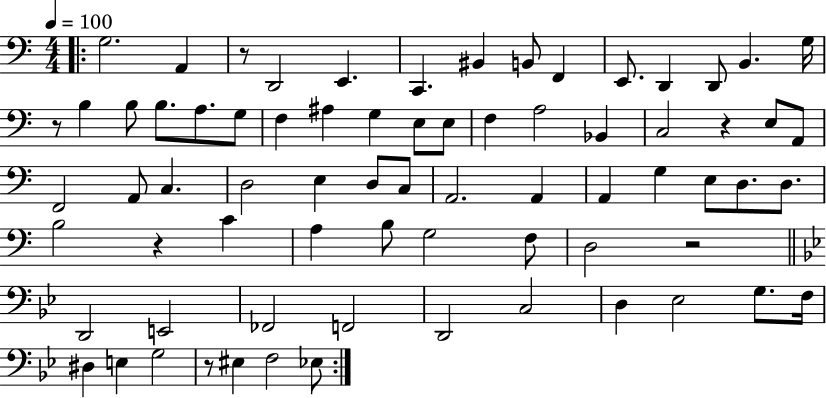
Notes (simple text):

G3/h. A2/q R/e D2/h E2/q. C2/q. B#2/q B2/e F2/q E2/e. D2/q D2/e B2/q. G3/s R/e B3/q B3/e B3/e. A3/e. G3/e F3/q A#3/q G3/q E3/e E3/e F3/q A3/h Bb2/q C3/h R/q E3/e A2/e F2/h A2/e C3/q. D3/h E3/q D3/e C3/e A2/h. A2/q A2/q G3/q E3/e D3/e. D3/e. B3/h R/q C4/q A3/q B3/e G3/h F3/e D3/h R/h D2/h E2/h Fb2/h F2/h D2/h C3/h D3/q Eb3/h G3/e. F3/s D#3/q E3/q G3/h R/e E#3/q F3/h Eb3/e